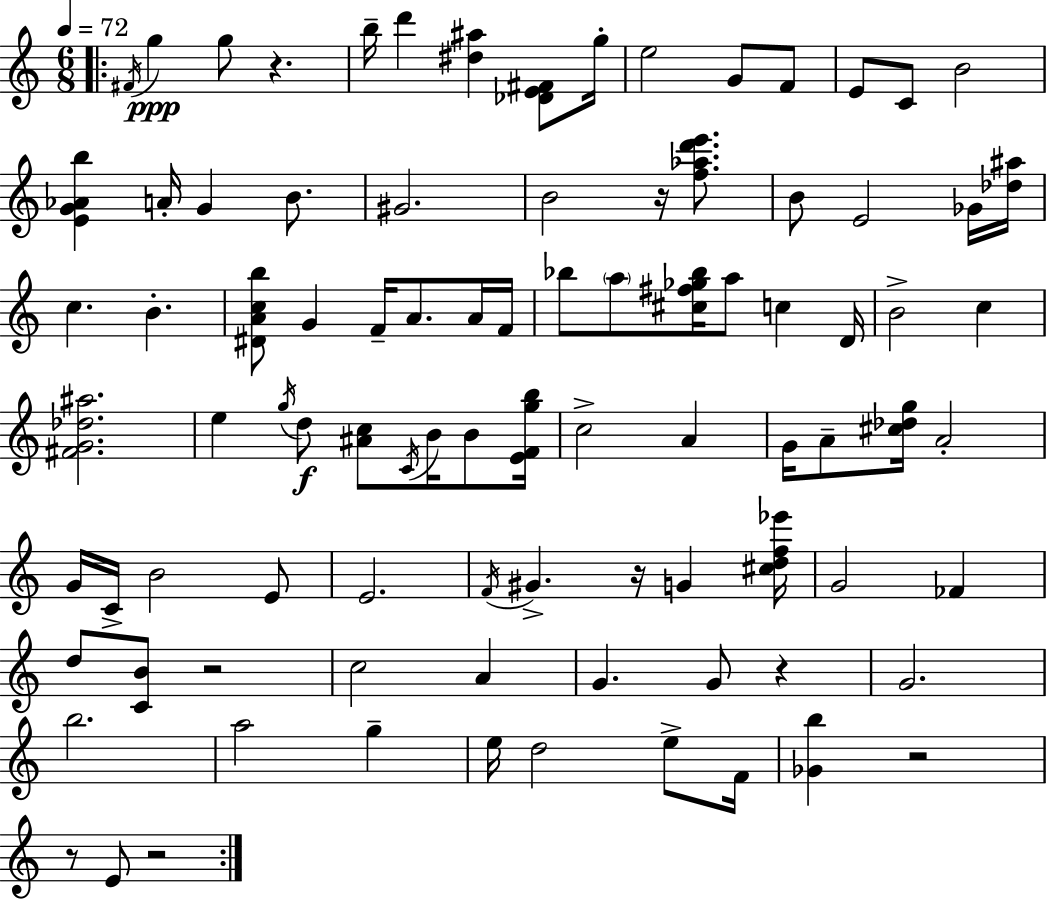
{
  \clef treble
  \numericTimeSignature
  \time 6/8
  \key c \major
  \tempo 4 = 72
  \repeat volta 2 { \bar ".|:" \acciaccatura { fis'16 }\ppp g''4 g''8 r4. | b''16-- d'''4 <dis'' ais''>4 <des' e' fis'>8 g''16-. | e''2 g'8 f'8 | e'8 c'8 b'2 | \break <e' g' aes' b''>4 a'16-. g'4 b'8. | gis'2. | b'2 r16 <f'' aes'' d''' e'''>8. | b'8 e'2 ges'16 <des'' ais''>16 | \break c''4. b'4.-. | <dis' a' c'' b''>8 g'4 f'16-- a'8. a'16 f'16 | bes''8 \parenthesize a''8 <cis'' fis'' ges'' bes''>16 a''8 c''4 d'16 | b'2-> c''4 | \break <fis' g' des'' ais''>2. | e''4 \acciaccatura { g''16 }\f d''8 <ais' c''>8 \acciaccatura { c'16 } b'16 b'8 <e' f' g'' b''>16 | c''2-> a'4 | g'16 a'8-- <cis'' des'' g''>16 a'2-. | \break g'16 c'16-> b'2 e'8 | e'2. | \acciaccatura { f'16 } gis'4.-> r16 g'4 <cis'' d'' f'' ees'''>16 | g'2 fes'4 | \break d''8 <c' b'>8 r2 | c''2 a'4 | g'4. g'8 r4 | g'2. | \break b''2. | a''2 g''4-- | e''16 d''2 e''8-> f'16 | <ges' b''>4 r2 | \break r8 e'8 r2 | }
}